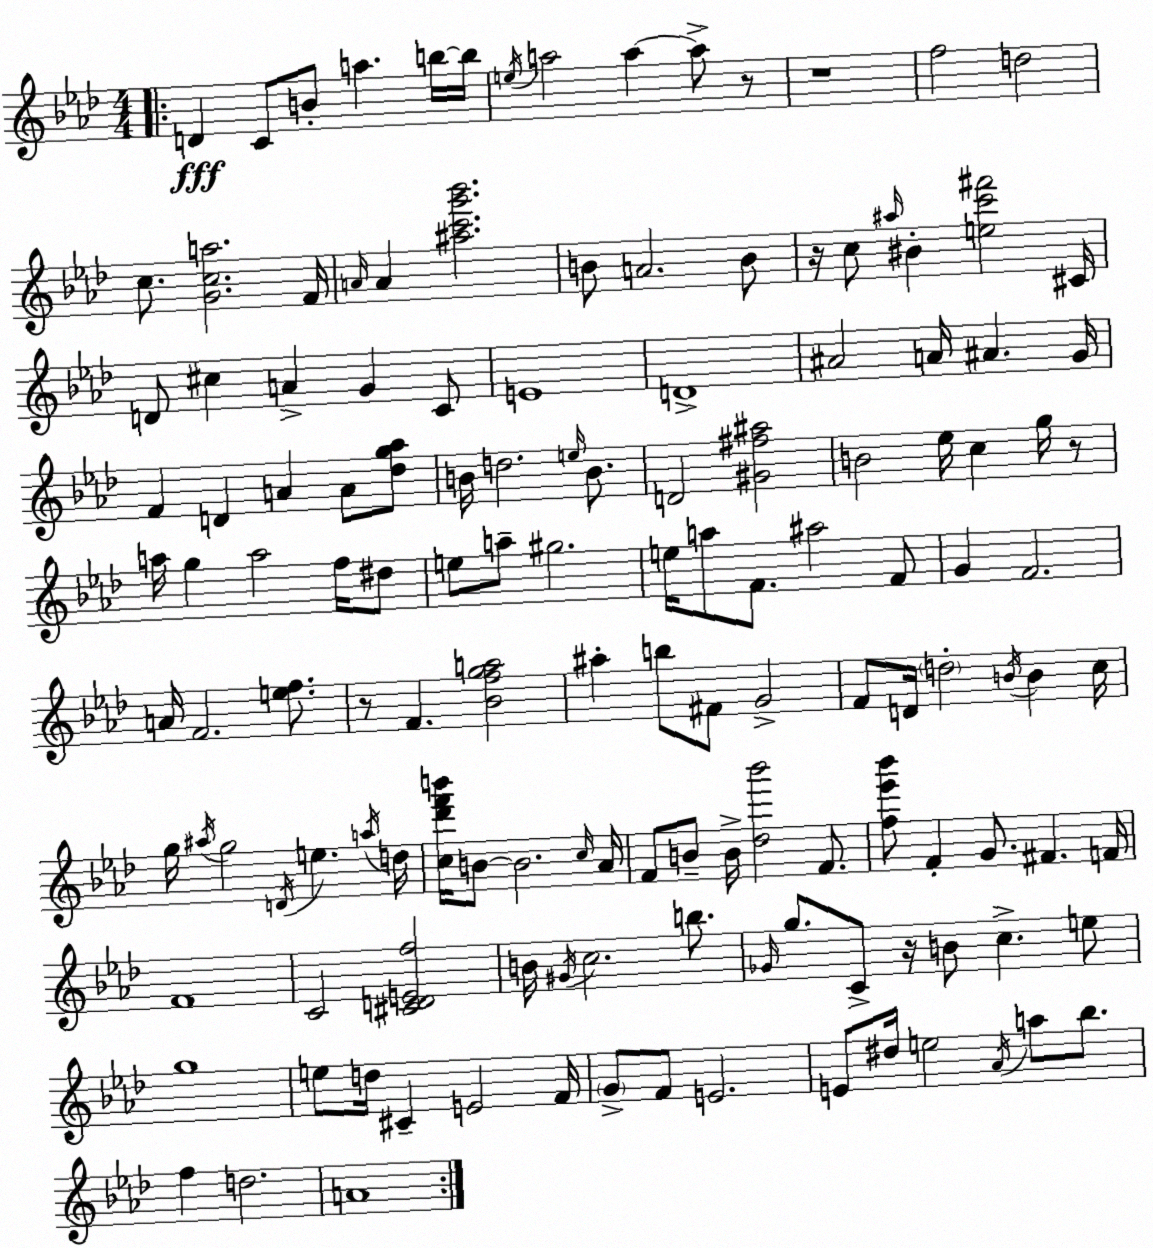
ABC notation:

X:1
T:
M:4/4
L:1/8
K:Fm
|: !fff!=D2 C .=B =a3 =b/2- =b/2 | {/=e/2} =a4 =a2- !accent!=a z | z8 | f4 =d4 |
c3/2 [Gc=a]6 F/2 | {=A/2} =A2 [^ac'g'b']6 | =B =A6 =B | z/2 c {^a/2} .^B2 [=ec'^f']4 ^C/2 |
=D ^c2 !accent!=A2 G2 =C | =E8 | !accent!=D8 | ^A4 =A/2 ^A3 G/2 |
F2 =D2 =A2 =A [_dg_a] | =B/2 =d6 {=e/2} =B3/2 | =D4 [^G^f^a]4 | =B4 e/2 c2 g/2 z |
=a/2 g2 =a4 f/2 ^d | =e !tenuto!=a ^g6 | =e/2 =a F3/2 ^a4 F | G2 F6 |
=A/2 F6 [=ef]3/2 | z F3 [Bfg=a]4 | .^a2 =b ^F !accent!G4 | F =D/2 .=d4 {/=B/2} =B2 c/2 |
g/2 {/^a/2} g4 {/=D/2} =e3 {/=a/2} =d/2 | [cd'f'=b']/2 =B- =B6 {c/2} A/2 | F !tenuto!=B !accent!=B/2 [d_b']4 F3/2 | [fe'b'] .F2 G3/2 ^F3 =F/2 |
F8 | C4 [^C=D=Ef]4 | =B/2 {/^G/2} c6 =b3/2 | {_G/2} =g3/2 !accent!C z/2 =B !accent!c3 =e |
g8 | =e =d/2 !tenuto!^C2 =E4 F/2 | !accent!G F =E6 | =E ^d/2 =e4 {/A/2} =a b3/2 |
f2 =d6 | =A8 :|